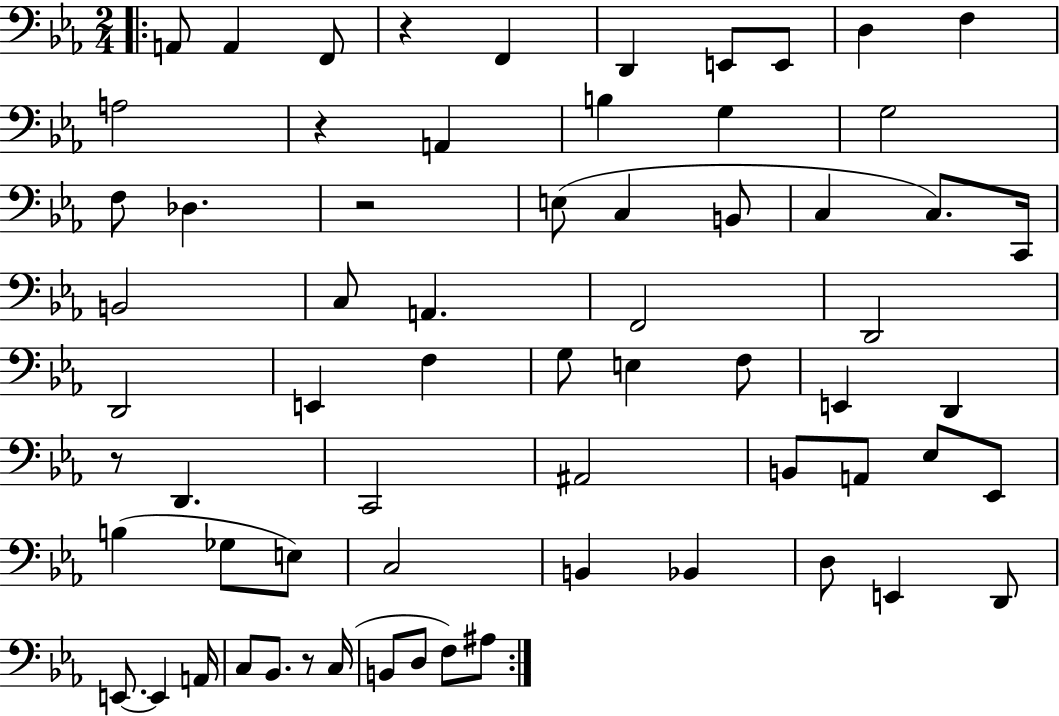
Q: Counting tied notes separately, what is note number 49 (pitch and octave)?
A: D3